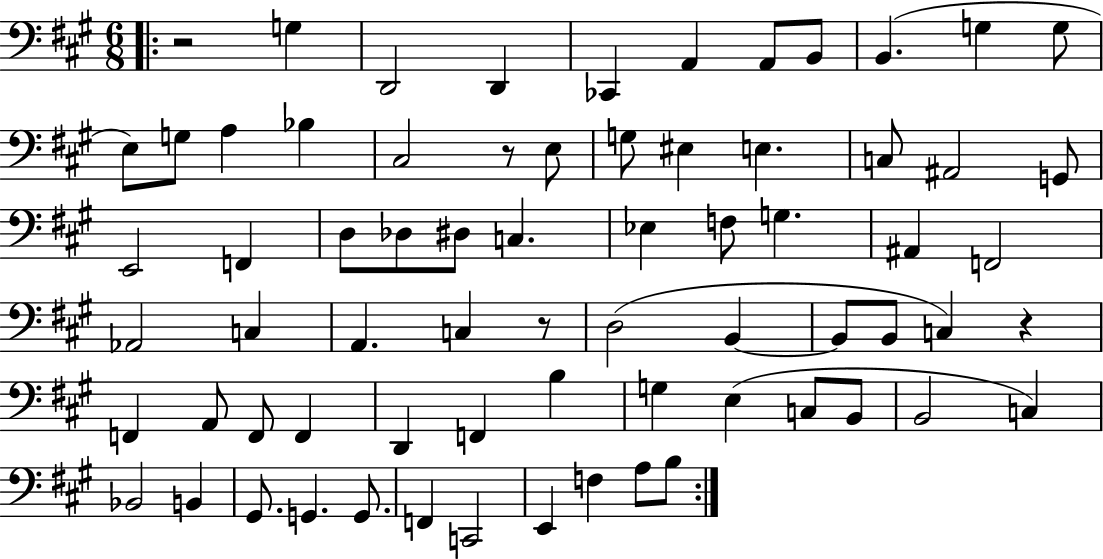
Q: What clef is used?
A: bass